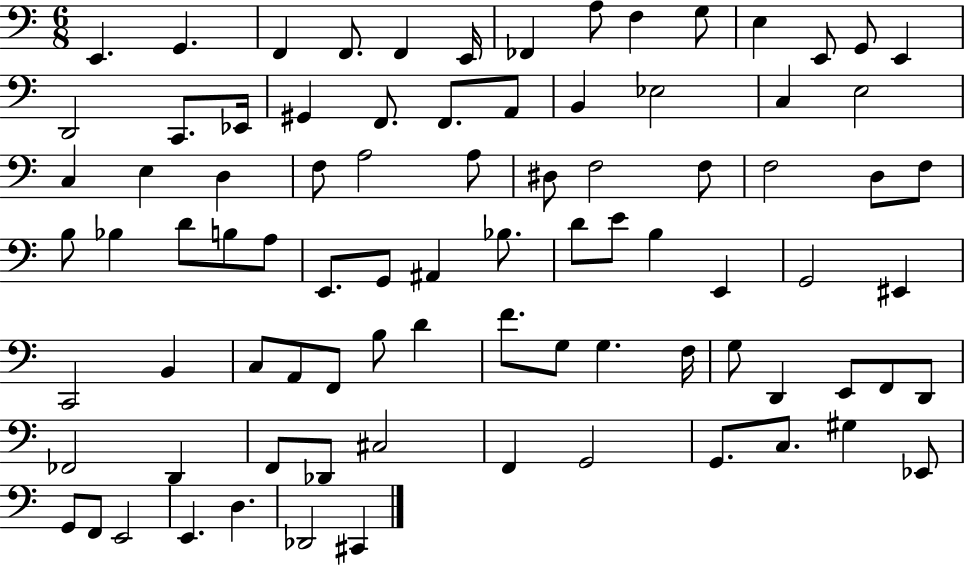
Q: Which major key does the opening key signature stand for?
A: C major